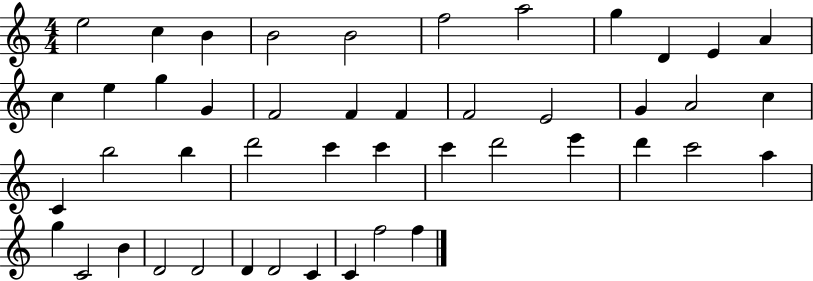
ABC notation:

X:1
T:
M:4/4
L:1/8
K:C
e4 c2 B2 | B4 B4 | f4 a4 | g2 D2 E2 A2 |
c2 e2 g2 G2 | F4 F2 F2 | F4 E4 | G2 A4 c2 |
C2 b4 b2 | d'4 c'2 c'2 | c'2 d'4 e'2 | d'2 c'4 a2 |
g2 C4 B2 | D4 D4 | D2 D4 C2 | C2 f4 f2 |]